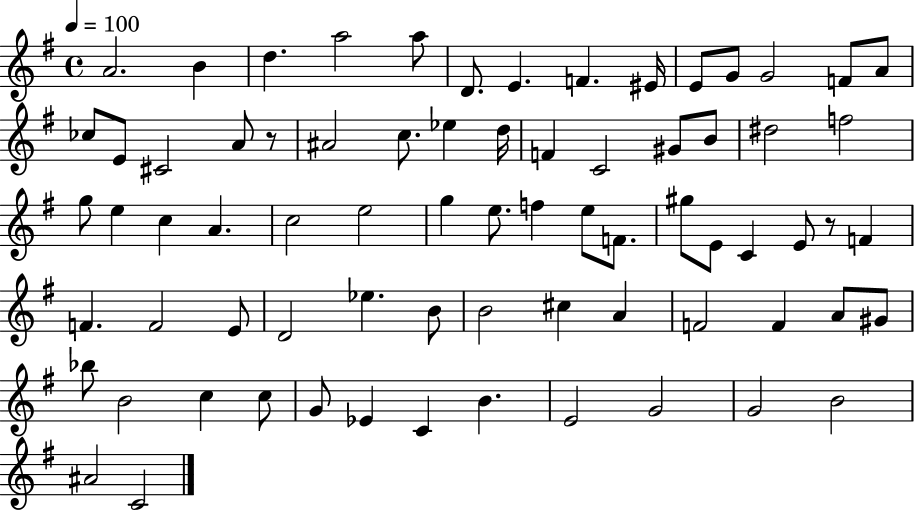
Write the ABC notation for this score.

X:1
T:
M:C
L:1/8
Q:1/4=100
K:G
A6 B2 | d3 a4 a | D3/2 E3 =F3 ^E/2 | E G G4 =F A |
_c E ^C4 A z | ^A4 c3/2 _e2 d/2 | =F2 C4 ^G B | ^d4 =f4 |
g e2 c2 A3 | c4 e4 | g2 e3/2 =f2 e =F3/2 | ^g E C2 E z =F2 |
=F3 =F4 E | D4 _e3 B | B4 ^c2 A2 | =F4 =F2 A ^G |
_b =B4 c2 c | G _E2 C2 B3 | E4 G4 | G4 B4 |
^A4 C4 |]